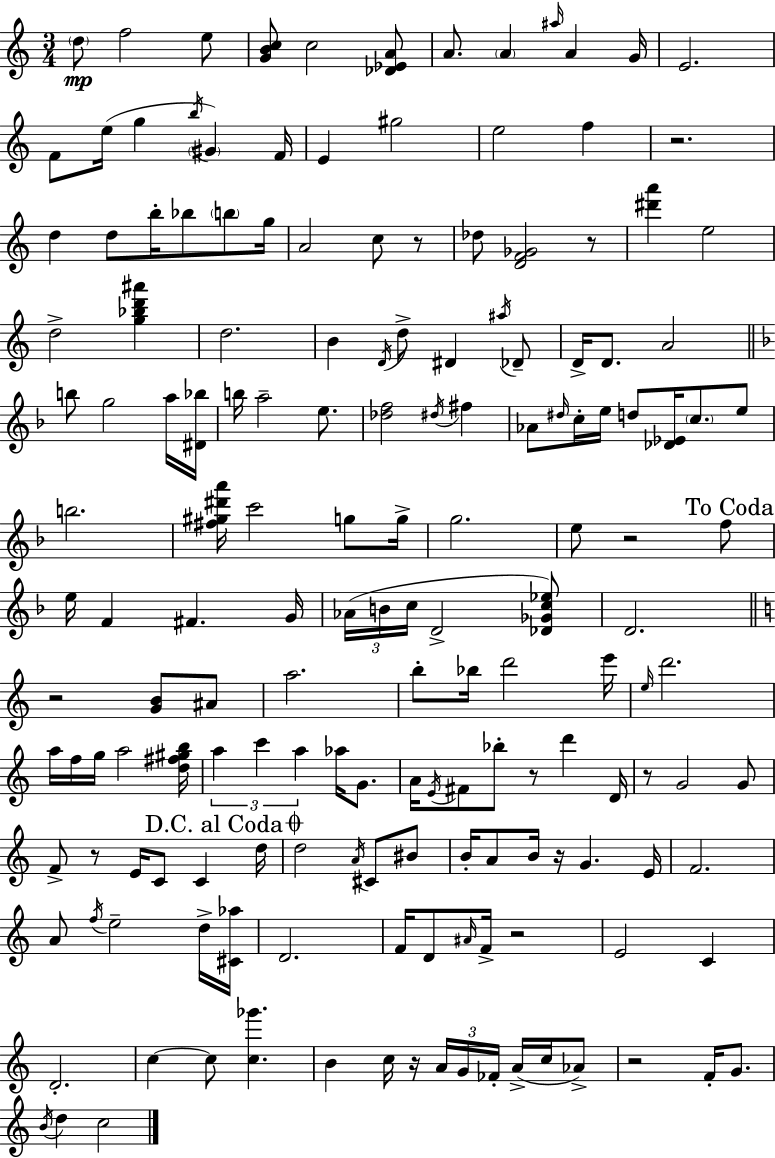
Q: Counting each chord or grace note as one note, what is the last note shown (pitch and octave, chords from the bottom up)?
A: C5